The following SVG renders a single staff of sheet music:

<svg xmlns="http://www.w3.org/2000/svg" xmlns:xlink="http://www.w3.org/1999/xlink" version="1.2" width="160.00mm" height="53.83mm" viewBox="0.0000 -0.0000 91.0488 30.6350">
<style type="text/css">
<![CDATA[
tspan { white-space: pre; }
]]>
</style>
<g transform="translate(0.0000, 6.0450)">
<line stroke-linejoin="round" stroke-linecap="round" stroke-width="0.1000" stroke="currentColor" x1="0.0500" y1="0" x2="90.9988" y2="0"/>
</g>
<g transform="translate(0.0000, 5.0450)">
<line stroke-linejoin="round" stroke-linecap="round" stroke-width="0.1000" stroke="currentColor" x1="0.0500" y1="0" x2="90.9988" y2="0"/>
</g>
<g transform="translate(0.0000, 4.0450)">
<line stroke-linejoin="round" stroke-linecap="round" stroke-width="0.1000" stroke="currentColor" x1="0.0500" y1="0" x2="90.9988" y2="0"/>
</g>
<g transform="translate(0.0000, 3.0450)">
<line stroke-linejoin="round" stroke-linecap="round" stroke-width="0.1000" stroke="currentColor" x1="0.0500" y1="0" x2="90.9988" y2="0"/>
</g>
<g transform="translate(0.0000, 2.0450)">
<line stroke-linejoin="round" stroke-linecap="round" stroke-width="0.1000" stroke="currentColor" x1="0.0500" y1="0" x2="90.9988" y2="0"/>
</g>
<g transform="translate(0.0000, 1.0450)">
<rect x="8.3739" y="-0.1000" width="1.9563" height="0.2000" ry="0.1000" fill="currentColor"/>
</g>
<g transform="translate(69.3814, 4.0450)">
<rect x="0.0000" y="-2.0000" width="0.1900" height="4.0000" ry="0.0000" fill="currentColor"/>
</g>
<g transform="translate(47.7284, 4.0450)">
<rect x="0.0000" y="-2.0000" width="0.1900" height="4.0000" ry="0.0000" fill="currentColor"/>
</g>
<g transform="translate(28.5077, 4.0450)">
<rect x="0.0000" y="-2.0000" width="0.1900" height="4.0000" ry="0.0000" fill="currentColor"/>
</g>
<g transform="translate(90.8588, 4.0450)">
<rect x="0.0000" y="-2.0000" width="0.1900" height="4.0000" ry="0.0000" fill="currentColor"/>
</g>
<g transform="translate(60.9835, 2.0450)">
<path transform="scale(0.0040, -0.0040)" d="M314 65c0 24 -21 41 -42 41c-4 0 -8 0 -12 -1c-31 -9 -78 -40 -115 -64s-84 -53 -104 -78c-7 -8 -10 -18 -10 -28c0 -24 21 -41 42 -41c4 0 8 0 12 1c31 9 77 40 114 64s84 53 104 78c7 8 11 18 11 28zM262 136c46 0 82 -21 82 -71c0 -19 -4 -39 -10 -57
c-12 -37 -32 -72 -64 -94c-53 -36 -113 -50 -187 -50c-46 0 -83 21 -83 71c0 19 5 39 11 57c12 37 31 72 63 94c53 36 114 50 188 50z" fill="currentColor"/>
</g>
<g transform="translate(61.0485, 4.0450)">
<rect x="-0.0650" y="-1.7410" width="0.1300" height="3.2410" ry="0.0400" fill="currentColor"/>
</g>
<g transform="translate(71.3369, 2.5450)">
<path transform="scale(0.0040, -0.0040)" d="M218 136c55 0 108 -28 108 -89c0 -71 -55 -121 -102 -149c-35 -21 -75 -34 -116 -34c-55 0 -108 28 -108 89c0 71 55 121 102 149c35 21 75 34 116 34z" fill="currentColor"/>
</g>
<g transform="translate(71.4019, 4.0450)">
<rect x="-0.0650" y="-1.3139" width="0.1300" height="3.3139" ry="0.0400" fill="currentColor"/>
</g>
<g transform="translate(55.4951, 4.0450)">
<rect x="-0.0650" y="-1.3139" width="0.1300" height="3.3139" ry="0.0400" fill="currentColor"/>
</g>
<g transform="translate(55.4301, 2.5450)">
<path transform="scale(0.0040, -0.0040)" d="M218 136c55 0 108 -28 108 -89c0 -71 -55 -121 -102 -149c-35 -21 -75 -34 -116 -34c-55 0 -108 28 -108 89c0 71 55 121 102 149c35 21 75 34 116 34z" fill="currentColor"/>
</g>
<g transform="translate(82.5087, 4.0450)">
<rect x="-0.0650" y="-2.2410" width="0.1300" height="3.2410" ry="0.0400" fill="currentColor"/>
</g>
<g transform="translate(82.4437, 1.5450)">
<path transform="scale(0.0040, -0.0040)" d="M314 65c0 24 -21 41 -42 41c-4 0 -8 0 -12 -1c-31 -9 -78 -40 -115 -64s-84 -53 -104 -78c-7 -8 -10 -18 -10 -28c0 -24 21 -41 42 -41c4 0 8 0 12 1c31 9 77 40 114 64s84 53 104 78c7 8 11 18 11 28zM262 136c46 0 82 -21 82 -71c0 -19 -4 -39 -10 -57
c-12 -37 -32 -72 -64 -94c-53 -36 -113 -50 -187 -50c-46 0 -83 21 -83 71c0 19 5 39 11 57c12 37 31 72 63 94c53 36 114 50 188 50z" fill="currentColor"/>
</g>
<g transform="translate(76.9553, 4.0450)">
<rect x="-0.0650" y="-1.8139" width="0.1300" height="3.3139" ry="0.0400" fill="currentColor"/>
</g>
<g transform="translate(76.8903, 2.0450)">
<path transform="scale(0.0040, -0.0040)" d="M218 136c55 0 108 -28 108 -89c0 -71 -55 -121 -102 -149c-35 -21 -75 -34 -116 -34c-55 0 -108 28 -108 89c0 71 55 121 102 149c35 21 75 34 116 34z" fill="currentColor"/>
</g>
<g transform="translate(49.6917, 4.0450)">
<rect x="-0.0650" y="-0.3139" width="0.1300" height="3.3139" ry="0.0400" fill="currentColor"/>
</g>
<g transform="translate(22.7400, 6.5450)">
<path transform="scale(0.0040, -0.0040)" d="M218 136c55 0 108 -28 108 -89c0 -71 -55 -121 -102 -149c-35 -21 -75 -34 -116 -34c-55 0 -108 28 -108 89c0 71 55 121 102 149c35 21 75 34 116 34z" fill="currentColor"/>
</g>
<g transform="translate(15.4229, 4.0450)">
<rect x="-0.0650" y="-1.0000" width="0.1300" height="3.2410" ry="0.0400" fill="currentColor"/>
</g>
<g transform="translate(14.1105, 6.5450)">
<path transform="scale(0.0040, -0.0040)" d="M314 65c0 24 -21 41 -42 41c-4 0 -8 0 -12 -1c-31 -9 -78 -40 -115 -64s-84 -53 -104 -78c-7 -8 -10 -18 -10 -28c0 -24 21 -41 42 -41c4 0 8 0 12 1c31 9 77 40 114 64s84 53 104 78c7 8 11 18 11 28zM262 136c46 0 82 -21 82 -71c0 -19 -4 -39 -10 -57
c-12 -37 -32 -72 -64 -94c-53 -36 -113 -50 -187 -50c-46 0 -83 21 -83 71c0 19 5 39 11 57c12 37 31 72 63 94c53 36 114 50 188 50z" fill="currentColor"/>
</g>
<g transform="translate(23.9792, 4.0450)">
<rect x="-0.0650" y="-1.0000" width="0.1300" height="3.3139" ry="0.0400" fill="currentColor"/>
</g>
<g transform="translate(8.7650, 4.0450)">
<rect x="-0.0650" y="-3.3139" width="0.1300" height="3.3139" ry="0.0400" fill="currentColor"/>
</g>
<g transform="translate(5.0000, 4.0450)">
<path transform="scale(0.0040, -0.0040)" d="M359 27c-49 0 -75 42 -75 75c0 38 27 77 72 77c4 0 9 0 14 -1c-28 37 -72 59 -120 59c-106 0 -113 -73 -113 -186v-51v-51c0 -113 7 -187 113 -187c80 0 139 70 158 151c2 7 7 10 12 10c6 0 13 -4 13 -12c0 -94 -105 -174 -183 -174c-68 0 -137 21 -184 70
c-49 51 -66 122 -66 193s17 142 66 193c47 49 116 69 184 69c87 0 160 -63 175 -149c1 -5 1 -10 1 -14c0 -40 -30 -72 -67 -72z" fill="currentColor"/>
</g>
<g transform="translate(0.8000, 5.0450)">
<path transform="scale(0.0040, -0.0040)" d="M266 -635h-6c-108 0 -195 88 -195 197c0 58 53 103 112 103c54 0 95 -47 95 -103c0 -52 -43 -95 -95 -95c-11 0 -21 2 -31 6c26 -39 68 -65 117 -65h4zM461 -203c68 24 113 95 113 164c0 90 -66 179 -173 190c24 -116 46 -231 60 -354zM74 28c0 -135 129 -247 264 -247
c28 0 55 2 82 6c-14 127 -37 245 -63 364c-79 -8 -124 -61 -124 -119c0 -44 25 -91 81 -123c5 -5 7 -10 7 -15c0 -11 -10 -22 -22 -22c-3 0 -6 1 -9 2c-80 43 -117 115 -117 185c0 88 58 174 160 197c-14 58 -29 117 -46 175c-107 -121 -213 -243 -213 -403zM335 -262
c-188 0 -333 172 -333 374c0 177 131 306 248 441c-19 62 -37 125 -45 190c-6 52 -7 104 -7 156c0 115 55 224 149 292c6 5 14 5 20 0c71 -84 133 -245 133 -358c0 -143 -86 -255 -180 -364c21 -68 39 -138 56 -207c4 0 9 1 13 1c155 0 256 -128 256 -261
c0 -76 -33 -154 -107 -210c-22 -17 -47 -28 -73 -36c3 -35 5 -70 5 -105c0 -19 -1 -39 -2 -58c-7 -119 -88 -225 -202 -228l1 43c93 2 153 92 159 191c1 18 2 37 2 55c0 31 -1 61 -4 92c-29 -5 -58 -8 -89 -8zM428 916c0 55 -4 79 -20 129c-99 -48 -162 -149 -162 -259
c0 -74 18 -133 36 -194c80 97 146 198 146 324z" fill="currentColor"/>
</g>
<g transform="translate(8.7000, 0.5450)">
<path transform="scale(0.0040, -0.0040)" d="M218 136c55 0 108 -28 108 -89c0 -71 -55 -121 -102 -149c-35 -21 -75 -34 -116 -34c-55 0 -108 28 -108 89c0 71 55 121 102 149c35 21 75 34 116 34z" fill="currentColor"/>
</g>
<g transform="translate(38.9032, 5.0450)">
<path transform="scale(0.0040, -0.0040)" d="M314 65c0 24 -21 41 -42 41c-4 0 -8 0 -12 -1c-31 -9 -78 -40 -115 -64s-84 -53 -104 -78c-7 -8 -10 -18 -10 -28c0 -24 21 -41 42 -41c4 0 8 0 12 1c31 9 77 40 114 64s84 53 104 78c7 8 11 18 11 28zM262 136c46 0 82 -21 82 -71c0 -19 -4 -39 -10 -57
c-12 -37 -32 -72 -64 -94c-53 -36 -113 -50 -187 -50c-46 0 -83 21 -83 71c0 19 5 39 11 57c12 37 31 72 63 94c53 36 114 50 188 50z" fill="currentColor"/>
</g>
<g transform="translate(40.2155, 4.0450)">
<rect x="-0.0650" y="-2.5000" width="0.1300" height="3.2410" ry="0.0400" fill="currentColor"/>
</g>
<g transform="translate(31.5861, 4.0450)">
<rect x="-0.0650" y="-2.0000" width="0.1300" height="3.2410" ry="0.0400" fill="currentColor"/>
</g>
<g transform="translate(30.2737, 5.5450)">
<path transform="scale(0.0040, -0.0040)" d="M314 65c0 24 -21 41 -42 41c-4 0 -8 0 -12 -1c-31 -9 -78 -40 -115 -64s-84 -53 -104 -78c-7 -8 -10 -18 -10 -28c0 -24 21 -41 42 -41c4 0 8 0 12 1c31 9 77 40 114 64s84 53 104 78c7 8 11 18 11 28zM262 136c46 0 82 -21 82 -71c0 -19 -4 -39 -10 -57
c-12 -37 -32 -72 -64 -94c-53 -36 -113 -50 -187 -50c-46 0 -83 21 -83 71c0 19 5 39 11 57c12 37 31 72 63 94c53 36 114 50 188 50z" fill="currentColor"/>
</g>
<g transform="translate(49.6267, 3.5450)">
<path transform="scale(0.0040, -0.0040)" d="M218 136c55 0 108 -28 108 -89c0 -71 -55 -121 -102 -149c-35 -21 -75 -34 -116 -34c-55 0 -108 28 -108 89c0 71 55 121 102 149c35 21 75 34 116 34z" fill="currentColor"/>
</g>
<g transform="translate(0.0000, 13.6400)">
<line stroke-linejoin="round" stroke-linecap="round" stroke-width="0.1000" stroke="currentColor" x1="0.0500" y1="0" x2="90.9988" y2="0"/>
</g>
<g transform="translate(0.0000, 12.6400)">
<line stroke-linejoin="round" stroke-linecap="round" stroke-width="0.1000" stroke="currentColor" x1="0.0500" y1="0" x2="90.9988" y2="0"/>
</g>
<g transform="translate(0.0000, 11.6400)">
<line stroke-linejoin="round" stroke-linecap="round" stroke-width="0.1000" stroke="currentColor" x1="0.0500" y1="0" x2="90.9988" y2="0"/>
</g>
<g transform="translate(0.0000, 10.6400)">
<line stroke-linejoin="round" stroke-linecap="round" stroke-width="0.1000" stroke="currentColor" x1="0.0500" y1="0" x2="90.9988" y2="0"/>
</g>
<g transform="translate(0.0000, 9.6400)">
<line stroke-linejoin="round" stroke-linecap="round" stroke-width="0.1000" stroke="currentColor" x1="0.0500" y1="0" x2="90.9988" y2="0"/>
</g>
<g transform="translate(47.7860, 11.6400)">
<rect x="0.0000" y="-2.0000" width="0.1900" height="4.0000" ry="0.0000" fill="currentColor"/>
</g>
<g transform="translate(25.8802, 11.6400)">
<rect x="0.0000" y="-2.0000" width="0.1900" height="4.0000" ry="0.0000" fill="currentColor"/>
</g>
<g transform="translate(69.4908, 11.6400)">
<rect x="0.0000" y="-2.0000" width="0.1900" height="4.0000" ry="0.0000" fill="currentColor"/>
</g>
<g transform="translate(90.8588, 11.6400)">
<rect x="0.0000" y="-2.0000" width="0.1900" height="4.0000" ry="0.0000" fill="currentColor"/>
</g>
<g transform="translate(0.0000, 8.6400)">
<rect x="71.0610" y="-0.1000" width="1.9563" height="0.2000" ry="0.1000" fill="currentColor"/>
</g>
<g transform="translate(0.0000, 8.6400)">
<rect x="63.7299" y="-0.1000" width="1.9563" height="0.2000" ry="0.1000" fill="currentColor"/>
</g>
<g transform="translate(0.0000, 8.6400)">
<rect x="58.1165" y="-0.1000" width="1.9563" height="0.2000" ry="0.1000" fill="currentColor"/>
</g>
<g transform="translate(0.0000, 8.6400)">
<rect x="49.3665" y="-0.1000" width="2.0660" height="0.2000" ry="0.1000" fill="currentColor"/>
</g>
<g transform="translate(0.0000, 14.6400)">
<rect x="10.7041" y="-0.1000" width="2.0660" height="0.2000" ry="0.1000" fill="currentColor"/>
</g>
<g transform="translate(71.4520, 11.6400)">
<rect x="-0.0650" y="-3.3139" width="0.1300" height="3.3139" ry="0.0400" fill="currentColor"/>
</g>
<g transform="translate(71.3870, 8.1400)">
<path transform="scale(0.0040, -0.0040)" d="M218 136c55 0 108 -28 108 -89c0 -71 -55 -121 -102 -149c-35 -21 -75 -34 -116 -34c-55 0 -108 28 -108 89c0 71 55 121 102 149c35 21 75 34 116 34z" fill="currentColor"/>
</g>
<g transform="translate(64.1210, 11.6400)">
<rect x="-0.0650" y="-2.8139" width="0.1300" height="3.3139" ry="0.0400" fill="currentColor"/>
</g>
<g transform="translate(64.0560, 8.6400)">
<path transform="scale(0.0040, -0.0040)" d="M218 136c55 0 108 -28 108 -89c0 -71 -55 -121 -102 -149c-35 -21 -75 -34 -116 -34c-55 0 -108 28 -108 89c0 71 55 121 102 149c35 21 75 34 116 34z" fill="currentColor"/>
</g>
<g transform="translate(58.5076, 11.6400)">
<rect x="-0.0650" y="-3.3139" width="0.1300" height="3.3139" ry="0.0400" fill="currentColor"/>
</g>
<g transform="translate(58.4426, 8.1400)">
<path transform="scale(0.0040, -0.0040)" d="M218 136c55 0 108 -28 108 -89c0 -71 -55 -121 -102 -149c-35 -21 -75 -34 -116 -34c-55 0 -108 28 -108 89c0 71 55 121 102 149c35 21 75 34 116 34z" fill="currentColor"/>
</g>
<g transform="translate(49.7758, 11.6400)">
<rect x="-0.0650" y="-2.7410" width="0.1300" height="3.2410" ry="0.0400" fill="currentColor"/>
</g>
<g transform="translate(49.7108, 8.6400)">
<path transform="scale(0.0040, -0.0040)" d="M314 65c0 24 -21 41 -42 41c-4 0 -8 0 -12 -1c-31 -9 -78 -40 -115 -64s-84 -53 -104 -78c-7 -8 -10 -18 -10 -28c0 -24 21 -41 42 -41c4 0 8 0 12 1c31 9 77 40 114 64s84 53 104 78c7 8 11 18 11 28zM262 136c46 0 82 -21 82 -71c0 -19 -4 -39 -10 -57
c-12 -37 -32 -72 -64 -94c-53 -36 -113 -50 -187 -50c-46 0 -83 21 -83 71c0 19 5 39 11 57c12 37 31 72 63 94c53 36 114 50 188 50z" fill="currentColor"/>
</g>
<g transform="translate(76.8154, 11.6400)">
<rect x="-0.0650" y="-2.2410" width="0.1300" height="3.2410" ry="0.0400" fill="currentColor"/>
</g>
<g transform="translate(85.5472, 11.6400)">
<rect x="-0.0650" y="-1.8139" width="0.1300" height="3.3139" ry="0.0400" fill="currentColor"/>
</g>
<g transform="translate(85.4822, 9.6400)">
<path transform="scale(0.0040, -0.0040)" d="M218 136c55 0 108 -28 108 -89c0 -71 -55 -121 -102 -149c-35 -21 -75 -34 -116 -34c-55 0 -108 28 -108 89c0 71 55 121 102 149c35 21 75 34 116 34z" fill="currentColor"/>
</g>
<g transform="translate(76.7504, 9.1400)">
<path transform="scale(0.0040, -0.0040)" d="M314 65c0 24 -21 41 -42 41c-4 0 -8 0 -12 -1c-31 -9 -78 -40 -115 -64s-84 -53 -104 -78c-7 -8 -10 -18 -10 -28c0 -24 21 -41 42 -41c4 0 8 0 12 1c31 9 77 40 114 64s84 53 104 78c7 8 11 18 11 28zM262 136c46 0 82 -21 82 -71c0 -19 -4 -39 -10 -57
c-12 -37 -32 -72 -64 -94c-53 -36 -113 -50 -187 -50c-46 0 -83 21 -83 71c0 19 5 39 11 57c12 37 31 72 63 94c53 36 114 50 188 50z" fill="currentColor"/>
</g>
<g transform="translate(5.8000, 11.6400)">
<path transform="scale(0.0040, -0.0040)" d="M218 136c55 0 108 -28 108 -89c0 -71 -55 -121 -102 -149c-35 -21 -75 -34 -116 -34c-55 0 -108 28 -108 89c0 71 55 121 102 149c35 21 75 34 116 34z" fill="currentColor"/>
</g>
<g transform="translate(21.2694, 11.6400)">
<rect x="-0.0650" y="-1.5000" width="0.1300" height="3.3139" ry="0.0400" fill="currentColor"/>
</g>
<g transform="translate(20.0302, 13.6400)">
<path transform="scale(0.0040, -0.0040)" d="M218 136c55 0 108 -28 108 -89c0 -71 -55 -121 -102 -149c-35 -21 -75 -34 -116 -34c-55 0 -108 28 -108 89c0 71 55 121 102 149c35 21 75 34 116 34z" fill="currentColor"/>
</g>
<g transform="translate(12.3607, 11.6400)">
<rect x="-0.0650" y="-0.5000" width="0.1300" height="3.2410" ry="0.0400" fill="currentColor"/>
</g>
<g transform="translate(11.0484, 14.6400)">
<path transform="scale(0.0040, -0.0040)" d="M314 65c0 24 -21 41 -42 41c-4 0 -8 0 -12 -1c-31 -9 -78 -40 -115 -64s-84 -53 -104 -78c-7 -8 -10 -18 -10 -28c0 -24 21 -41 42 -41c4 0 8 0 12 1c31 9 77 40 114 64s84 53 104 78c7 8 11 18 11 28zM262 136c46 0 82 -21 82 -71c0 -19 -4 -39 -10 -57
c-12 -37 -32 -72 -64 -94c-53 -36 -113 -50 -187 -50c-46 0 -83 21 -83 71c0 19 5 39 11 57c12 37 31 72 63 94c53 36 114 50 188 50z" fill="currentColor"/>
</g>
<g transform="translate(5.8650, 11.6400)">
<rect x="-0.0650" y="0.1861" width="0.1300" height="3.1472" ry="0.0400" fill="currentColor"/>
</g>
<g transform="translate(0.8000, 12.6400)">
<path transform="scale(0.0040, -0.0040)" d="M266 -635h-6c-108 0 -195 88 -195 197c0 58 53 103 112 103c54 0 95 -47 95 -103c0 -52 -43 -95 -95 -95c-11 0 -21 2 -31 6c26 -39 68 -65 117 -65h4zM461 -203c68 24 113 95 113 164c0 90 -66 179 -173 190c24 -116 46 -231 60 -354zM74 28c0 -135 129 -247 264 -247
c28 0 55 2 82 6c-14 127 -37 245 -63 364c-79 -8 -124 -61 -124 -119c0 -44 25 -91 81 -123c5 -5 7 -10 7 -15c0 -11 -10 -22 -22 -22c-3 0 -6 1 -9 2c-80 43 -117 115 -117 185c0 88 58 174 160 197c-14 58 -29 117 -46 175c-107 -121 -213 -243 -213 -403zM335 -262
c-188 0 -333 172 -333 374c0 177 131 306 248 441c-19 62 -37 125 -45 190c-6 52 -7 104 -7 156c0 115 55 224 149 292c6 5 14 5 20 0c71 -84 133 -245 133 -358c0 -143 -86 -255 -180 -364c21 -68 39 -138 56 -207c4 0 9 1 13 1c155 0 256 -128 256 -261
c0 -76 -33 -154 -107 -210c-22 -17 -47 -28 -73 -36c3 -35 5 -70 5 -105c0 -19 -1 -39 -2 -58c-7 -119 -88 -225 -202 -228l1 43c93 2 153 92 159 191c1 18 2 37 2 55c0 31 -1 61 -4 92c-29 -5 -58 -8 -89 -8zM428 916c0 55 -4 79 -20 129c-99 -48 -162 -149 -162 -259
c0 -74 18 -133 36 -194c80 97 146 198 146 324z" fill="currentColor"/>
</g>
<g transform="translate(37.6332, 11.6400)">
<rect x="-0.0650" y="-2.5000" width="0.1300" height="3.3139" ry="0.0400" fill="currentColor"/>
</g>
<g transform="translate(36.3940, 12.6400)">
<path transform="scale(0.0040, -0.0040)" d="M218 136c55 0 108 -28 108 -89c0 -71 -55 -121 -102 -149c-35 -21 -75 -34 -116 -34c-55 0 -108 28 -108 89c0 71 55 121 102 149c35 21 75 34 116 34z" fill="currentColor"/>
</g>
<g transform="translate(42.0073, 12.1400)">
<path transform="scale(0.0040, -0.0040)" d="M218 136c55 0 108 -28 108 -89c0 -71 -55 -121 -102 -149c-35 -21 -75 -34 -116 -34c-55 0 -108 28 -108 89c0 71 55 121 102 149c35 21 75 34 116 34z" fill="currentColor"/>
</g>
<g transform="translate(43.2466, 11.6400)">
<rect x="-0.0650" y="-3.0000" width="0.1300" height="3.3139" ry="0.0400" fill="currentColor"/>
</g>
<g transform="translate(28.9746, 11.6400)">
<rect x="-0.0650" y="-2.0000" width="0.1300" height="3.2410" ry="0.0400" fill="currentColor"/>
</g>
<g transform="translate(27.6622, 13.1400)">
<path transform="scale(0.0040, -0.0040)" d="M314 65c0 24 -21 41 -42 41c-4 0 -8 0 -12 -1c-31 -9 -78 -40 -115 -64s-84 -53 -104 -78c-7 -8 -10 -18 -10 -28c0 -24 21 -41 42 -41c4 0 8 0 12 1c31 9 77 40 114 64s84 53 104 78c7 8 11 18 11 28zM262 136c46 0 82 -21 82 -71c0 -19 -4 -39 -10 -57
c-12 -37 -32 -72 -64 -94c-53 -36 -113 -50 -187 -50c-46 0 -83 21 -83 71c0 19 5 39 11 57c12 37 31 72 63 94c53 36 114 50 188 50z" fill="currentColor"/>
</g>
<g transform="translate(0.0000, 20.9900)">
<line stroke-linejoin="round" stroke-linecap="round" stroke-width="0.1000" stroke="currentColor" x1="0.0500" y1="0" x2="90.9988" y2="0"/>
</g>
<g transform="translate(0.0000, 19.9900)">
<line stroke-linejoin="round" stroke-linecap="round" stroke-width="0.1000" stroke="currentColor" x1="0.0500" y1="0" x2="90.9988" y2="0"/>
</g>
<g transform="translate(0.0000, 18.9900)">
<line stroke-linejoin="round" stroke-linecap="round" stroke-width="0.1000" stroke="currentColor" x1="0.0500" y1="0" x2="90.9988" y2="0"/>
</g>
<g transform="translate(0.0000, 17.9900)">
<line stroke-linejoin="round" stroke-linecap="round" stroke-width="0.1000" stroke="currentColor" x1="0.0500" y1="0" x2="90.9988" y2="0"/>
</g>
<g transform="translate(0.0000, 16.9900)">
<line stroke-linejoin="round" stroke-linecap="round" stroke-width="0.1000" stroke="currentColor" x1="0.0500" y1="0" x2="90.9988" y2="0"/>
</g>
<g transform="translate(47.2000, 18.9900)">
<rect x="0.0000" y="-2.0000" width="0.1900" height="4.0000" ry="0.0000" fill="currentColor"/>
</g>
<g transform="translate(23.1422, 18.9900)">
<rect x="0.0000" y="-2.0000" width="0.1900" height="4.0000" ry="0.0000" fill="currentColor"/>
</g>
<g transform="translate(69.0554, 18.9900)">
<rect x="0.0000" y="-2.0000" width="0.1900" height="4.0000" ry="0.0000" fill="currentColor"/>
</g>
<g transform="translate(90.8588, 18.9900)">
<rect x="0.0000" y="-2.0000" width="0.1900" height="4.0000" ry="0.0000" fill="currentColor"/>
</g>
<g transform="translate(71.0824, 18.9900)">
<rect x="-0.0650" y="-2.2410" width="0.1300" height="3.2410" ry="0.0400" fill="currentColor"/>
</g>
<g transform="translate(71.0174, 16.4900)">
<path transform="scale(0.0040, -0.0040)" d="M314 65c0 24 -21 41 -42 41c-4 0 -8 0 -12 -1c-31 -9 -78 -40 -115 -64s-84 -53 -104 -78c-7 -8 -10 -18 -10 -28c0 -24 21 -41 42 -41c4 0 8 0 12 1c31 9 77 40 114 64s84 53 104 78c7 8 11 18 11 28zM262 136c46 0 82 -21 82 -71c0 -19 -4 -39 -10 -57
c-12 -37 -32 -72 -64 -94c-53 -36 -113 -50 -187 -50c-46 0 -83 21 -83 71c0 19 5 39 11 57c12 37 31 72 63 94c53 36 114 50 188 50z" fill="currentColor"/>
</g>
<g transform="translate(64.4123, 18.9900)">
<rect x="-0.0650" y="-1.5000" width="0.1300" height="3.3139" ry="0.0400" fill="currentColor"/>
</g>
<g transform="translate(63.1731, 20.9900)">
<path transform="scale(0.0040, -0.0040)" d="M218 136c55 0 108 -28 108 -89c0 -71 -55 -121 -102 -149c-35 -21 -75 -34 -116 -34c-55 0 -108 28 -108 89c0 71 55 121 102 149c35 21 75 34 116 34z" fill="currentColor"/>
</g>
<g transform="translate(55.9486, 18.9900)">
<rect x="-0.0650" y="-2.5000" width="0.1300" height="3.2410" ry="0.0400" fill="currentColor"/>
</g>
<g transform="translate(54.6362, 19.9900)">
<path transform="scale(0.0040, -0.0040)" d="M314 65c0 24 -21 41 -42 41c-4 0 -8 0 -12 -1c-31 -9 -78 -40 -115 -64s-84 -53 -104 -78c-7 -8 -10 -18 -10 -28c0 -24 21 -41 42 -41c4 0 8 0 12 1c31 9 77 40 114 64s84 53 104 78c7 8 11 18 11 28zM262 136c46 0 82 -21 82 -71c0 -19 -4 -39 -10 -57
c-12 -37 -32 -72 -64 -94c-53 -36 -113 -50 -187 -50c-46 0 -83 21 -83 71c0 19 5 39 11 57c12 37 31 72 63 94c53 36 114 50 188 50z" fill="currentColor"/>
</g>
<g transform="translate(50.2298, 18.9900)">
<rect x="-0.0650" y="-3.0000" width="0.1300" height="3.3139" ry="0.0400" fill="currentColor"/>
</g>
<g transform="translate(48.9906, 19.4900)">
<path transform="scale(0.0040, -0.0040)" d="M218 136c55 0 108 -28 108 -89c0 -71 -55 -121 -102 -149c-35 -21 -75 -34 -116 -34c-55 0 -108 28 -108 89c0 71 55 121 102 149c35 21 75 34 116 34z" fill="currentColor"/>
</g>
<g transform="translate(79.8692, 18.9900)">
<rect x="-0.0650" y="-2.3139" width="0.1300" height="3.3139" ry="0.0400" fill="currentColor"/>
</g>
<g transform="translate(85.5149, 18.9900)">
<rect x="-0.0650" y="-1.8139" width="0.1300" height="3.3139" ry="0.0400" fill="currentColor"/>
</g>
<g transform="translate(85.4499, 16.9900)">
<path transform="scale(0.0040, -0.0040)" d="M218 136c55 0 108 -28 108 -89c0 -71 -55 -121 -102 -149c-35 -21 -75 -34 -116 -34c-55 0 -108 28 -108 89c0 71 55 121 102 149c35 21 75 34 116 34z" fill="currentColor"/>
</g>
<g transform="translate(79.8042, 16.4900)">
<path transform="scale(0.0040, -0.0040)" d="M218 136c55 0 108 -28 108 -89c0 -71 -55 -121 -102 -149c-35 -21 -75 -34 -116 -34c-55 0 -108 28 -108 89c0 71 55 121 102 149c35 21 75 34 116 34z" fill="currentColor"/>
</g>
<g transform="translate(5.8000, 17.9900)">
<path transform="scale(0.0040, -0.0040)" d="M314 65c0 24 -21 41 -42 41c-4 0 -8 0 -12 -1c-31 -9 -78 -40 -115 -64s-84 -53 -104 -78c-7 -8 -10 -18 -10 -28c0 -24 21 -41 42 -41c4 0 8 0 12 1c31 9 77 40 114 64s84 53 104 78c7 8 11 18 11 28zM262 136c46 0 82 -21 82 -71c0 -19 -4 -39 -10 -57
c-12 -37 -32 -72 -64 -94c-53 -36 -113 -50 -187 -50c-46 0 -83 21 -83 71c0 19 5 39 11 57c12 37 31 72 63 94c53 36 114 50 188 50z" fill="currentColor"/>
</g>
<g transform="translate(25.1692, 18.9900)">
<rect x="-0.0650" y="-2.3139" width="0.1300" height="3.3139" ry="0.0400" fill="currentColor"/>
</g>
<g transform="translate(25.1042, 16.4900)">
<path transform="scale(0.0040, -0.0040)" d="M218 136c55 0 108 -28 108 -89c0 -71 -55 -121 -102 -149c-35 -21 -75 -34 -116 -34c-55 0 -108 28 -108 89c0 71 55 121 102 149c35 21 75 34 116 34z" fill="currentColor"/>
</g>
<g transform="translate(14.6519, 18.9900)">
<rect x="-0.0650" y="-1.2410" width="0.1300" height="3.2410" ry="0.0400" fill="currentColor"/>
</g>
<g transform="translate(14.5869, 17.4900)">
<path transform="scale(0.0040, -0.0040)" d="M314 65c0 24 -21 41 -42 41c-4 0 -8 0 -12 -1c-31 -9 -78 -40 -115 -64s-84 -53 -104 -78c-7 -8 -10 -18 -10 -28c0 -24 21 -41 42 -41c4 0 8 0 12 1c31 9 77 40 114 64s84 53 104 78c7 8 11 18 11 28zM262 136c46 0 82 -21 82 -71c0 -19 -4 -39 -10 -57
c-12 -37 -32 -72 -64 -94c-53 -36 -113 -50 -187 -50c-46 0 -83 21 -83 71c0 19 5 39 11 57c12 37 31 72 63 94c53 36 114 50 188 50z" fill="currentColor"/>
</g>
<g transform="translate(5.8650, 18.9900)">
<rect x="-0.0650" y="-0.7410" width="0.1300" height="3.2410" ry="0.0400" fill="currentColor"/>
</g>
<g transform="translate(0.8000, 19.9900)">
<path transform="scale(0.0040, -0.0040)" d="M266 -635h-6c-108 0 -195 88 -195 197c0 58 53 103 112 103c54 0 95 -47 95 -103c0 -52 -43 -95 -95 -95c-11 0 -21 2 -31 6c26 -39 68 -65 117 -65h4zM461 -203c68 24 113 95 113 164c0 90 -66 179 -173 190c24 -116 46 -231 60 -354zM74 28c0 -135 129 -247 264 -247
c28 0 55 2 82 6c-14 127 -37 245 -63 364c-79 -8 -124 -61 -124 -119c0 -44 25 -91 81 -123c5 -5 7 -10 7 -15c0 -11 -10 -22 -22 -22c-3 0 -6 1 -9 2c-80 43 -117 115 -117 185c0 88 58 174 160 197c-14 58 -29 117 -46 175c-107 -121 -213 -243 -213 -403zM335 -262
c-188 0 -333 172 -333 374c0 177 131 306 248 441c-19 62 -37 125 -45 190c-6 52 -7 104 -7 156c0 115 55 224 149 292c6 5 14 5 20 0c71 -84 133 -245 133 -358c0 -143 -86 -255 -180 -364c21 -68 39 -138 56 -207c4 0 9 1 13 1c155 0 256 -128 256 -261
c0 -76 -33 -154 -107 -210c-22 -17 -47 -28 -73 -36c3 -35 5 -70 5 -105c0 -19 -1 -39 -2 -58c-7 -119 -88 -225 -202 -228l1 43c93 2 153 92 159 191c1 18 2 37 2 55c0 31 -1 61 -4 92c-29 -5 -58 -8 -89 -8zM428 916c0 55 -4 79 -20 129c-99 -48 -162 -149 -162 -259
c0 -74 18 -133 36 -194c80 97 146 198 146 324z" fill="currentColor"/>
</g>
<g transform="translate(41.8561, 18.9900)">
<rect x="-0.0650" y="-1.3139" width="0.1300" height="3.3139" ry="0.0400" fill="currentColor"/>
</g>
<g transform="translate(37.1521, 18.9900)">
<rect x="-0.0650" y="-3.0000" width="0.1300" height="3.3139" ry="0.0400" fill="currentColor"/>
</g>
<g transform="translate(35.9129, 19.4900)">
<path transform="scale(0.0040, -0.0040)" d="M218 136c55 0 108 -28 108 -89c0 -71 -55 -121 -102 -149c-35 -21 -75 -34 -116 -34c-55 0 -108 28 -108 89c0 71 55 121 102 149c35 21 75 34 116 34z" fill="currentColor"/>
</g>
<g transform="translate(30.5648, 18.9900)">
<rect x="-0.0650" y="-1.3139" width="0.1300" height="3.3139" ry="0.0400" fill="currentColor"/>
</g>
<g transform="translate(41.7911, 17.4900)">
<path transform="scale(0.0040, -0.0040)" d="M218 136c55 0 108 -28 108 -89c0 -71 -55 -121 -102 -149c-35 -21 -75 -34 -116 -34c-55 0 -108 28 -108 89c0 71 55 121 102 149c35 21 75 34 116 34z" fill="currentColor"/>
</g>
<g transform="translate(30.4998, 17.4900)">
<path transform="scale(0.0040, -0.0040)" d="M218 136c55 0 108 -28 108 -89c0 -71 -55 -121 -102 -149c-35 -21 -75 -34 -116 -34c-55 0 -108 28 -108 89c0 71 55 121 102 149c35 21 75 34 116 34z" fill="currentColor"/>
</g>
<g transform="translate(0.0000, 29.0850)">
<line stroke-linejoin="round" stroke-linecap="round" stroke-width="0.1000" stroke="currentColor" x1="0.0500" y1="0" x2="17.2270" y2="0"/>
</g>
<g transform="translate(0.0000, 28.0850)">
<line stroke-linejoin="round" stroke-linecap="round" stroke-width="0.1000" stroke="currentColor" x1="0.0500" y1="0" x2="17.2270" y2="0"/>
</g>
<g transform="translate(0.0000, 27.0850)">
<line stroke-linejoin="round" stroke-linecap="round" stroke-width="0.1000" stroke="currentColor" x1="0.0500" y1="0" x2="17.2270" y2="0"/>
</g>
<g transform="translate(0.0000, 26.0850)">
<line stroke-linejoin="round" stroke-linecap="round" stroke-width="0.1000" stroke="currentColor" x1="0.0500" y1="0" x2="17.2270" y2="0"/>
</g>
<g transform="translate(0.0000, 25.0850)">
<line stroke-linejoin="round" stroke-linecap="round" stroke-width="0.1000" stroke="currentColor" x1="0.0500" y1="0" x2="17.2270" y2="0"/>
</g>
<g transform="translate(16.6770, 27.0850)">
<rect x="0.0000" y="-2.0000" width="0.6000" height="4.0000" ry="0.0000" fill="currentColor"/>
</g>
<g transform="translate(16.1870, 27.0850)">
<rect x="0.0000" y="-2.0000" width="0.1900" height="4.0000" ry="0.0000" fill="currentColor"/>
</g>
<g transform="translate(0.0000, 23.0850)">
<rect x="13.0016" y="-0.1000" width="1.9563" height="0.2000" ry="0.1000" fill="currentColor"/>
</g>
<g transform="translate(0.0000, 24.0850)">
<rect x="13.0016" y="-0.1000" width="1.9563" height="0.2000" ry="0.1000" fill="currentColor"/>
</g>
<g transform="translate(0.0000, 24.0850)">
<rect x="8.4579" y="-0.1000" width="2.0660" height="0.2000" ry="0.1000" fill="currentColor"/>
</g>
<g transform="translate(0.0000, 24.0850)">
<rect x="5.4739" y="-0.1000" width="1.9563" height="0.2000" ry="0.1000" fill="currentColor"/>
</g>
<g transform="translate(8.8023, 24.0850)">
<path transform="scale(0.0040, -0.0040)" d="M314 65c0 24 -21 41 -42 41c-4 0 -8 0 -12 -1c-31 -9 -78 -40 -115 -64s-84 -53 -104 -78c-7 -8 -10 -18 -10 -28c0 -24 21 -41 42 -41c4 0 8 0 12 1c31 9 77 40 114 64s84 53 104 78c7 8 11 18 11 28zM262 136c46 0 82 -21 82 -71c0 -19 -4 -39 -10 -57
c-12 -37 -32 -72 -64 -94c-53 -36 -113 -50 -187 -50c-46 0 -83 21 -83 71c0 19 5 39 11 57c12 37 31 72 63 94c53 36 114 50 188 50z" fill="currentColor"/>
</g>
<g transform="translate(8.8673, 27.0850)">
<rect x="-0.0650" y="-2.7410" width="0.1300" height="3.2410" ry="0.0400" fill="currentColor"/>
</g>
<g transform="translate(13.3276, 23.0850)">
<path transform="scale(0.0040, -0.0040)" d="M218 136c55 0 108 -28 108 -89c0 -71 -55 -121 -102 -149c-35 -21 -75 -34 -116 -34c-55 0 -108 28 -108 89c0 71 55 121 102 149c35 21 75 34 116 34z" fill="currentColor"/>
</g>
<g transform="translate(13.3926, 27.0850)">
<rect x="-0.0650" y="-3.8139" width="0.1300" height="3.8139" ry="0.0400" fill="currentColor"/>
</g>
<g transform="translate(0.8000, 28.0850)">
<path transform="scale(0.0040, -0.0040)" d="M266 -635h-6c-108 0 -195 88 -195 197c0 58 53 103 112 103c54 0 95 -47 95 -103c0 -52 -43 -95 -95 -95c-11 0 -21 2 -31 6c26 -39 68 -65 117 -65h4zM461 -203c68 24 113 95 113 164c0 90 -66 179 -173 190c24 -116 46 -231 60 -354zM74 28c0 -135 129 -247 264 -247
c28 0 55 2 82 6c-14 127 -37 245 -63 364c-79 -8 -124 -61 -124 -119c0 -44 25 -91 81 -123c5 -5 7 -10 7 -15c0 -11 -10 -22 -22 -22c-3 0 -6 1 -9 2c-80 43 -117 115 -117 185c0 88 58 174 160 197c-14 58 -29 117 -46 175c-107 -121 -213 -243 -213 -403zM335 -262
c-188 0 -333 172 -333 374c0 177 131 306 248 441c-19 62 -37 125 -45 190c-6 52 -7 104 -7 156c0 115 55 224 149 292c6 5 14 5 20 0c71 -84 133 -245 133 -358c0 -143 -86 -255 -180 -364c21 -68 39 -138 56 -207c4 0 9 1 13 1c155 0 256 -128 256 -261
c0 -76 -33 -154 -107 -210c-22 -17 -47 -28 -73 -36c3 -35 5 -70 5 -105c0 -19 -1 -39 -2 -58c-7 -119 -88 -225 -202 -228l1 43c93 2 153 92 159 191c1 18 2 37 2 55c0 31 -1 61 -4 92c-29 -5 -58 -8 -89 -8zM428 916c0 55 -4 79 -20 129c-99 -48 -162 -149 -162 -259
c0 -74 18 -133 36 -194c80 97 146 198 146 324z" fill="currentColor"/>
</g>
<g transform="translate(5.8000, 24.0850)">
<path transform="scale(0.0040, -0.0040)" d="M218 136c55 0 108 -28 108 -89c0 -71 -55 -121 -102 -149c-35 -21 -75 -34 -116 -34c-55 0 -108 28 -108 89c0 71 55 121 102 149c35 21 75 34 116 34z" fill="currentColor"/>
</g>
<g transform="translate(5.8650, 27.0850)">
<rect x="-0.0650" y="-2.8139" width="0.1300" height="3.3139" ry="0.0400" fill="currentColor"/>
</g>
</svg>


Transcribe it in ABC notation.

X:1
T:
M:C
L:1/8
K:C
b2 D4 D2 | F4 G4 | c2 e2 f4 | e2 f2 g4 |
B2 C4 E2 | F4 G2 A2 | a4 b2 a2 | b2 g4 f2 |
d4 e4 | g2 e2 A2 e2 | A2 G4 E2 | g4 g2 f2 |
a2 a4 c'2 |]